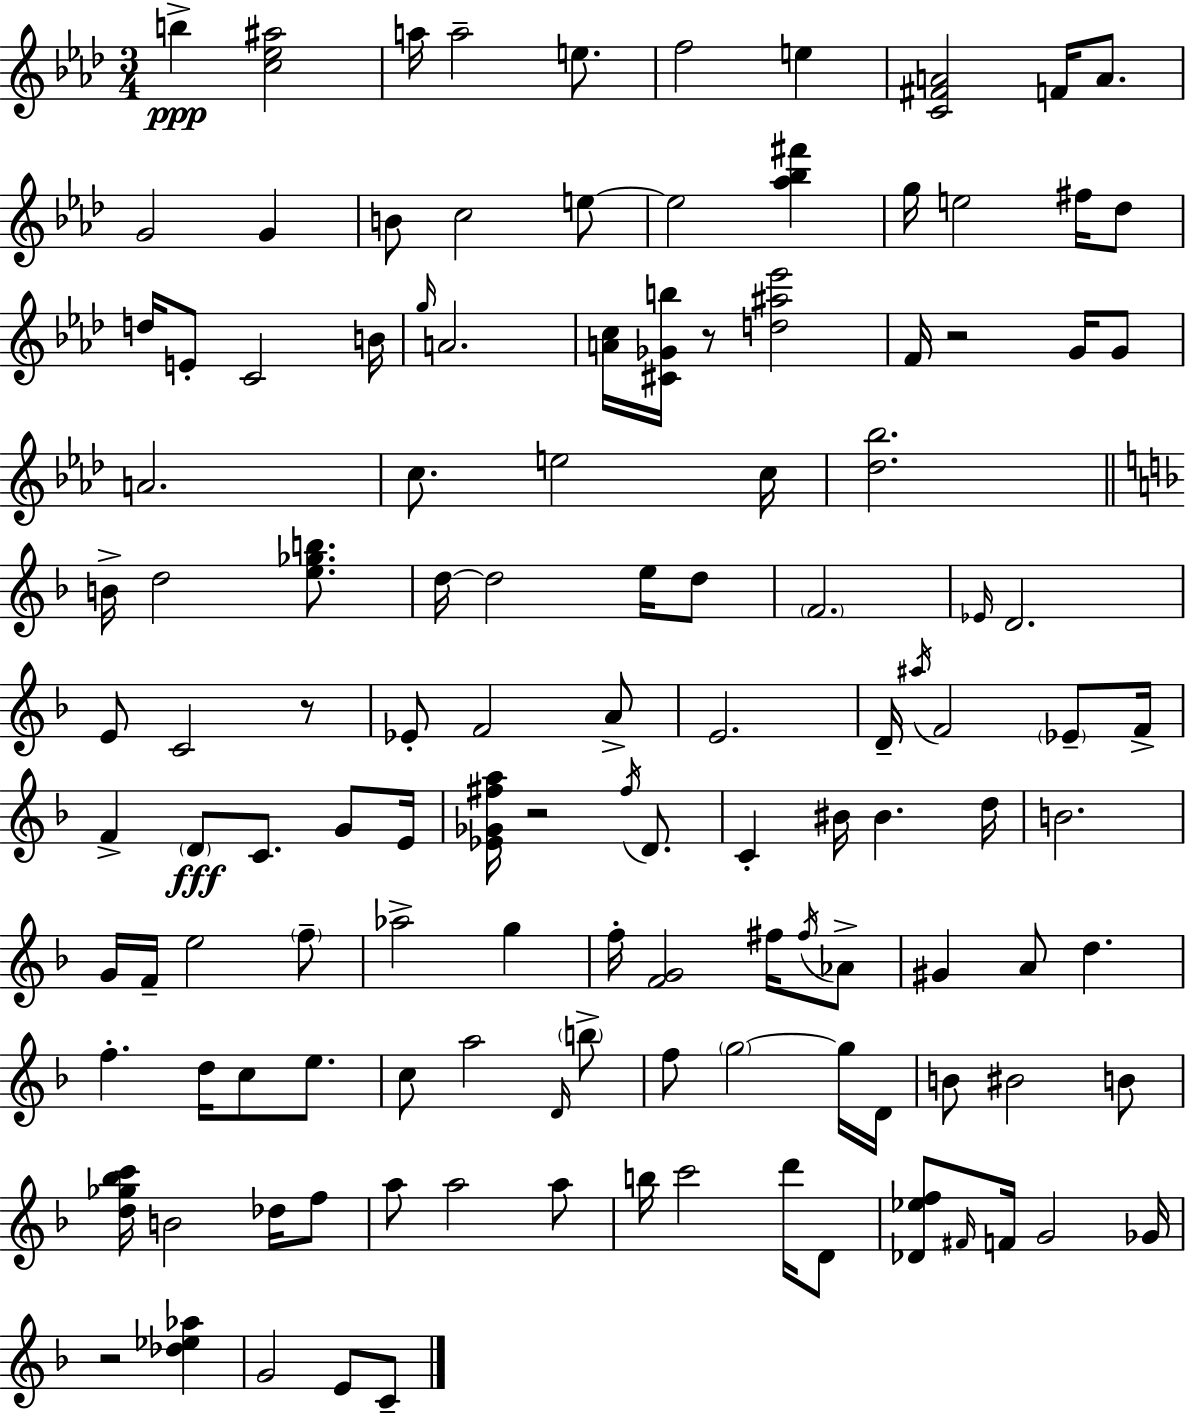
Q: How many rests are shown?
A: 5